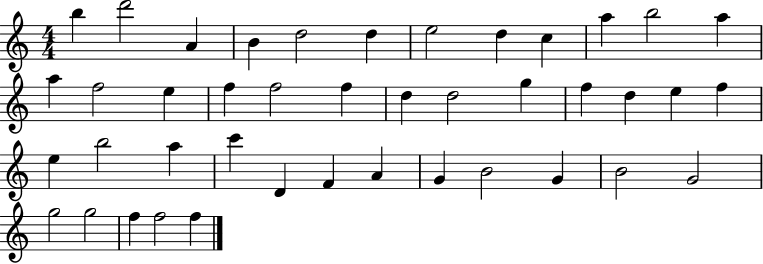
B5/q D6/h A4/q B4/q D5/h D5/q E5/h D5/q C5/q A5/q B5/h A5/q A5/q F5/h E5/q F5/q F5/h F5/q D5/q D5/h G5/q F5/q D5/q E5/q F5/q E5/q B5/h A5/q C6/q D4/q F4/q A4/q G4/q B4/h G4/q B4/h G4/h G5/h G5/h F5/q F5/h F5/q